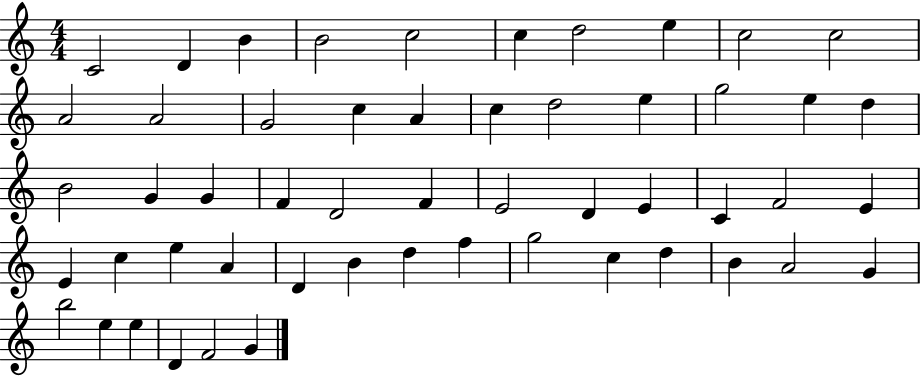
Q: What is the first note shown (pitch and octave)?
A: C4